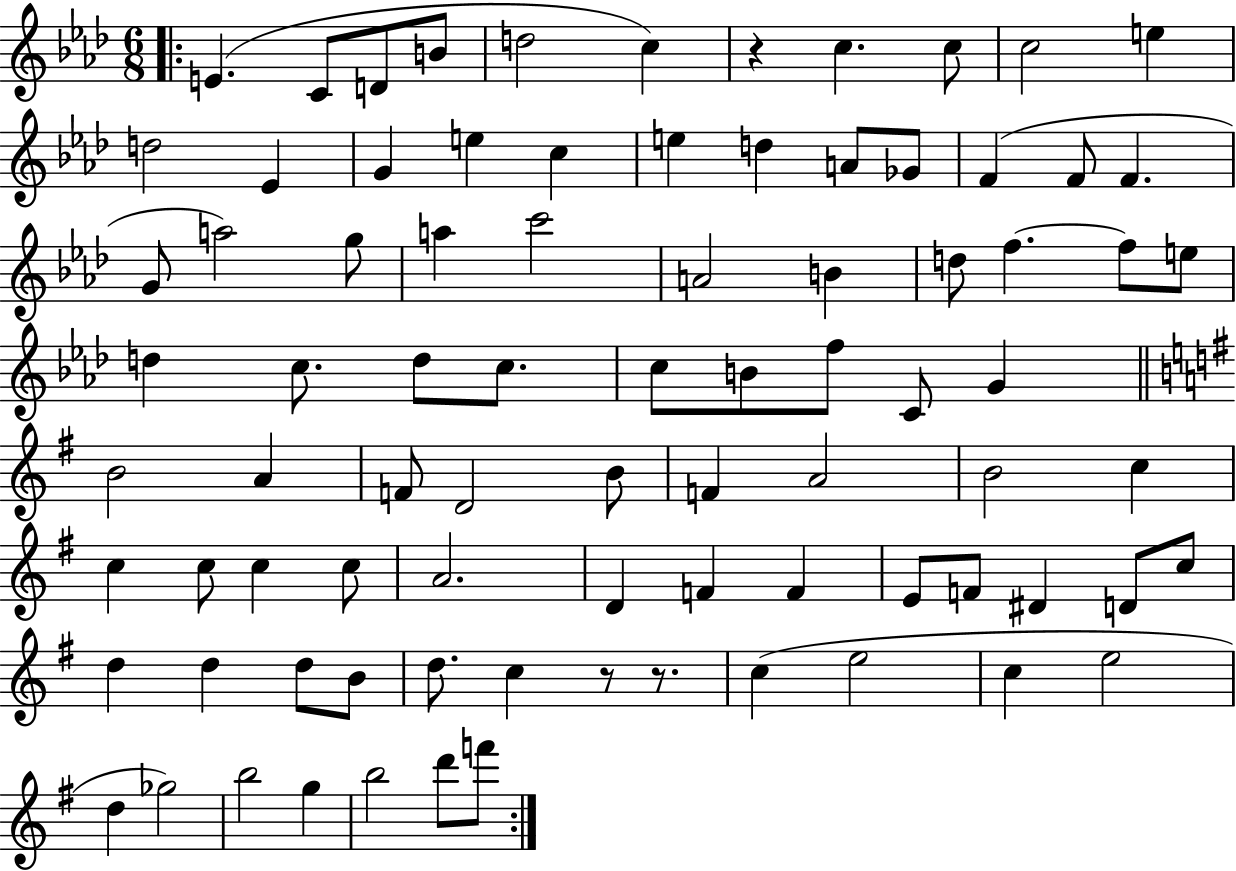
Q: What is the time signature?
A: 6/8